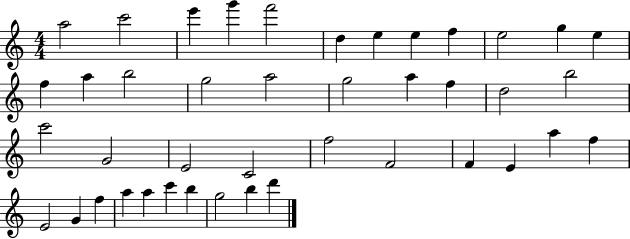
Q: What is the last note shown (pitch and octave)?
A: D6